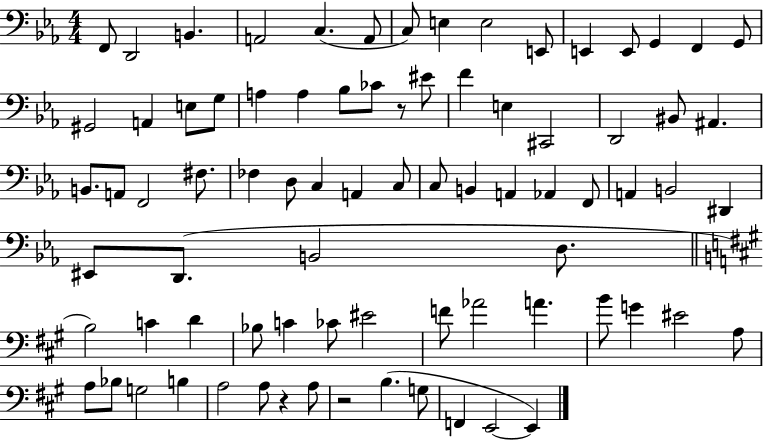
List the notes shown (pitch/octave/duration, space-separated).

F2/e D2/h B2/q. A2/h C3/q. A2/e C3/e E3/q E3/h E2/e E2/q E2/e G2/q F2/q G2/e G#2/h A2/q E3/e G3/e A3/q A3/q Bb3/e Cb4/e R/e E#4/e F4/q E3/q C#2/h D2/h B#2/e A#2/q. B2/e. A2/e F2/h F#3/e. Fb3/q D3/e C3/q A2/q C3/e C3/e B2/q A2/q Ab2/q F2/e A2/q B2/h D#2/q E#2/e D2/e. B2/h D3/e. B3/h C4/q D4/q Bb3/e C4/q Cb4/e E#4/h F4/e Ab4/h A4/q. B4/e G4/q E#4/h A3/e A3/e Bb3/e G3/h B3/q A3/h A3/e R/q A3/e R/h B3/q. G3/e F2/q E2/h E2/q